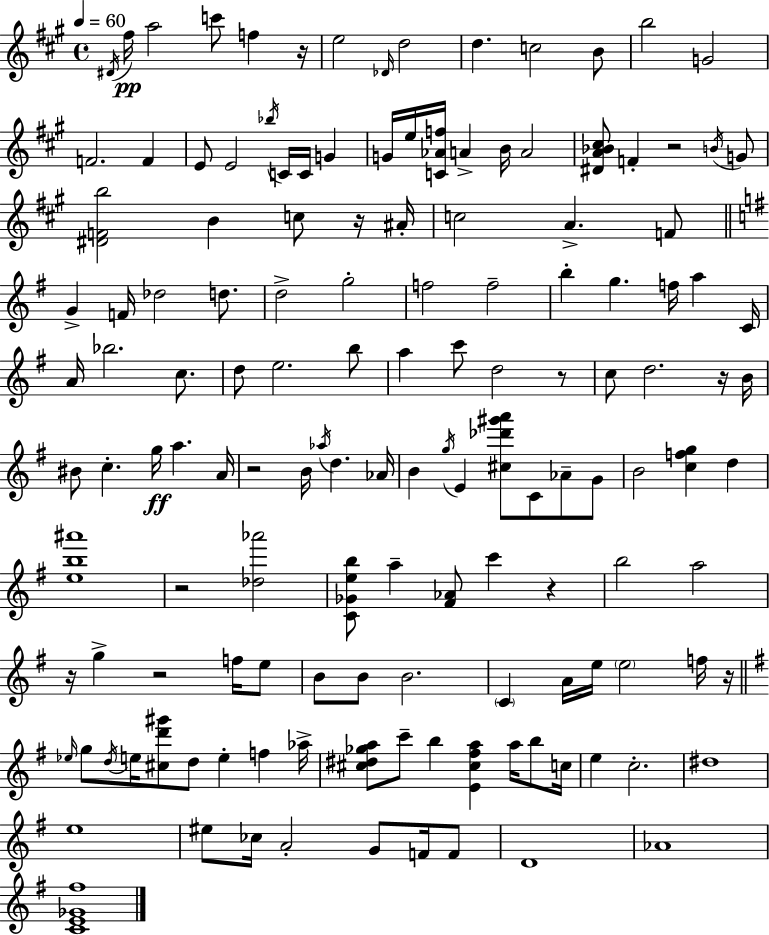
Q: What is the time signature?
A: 4/4